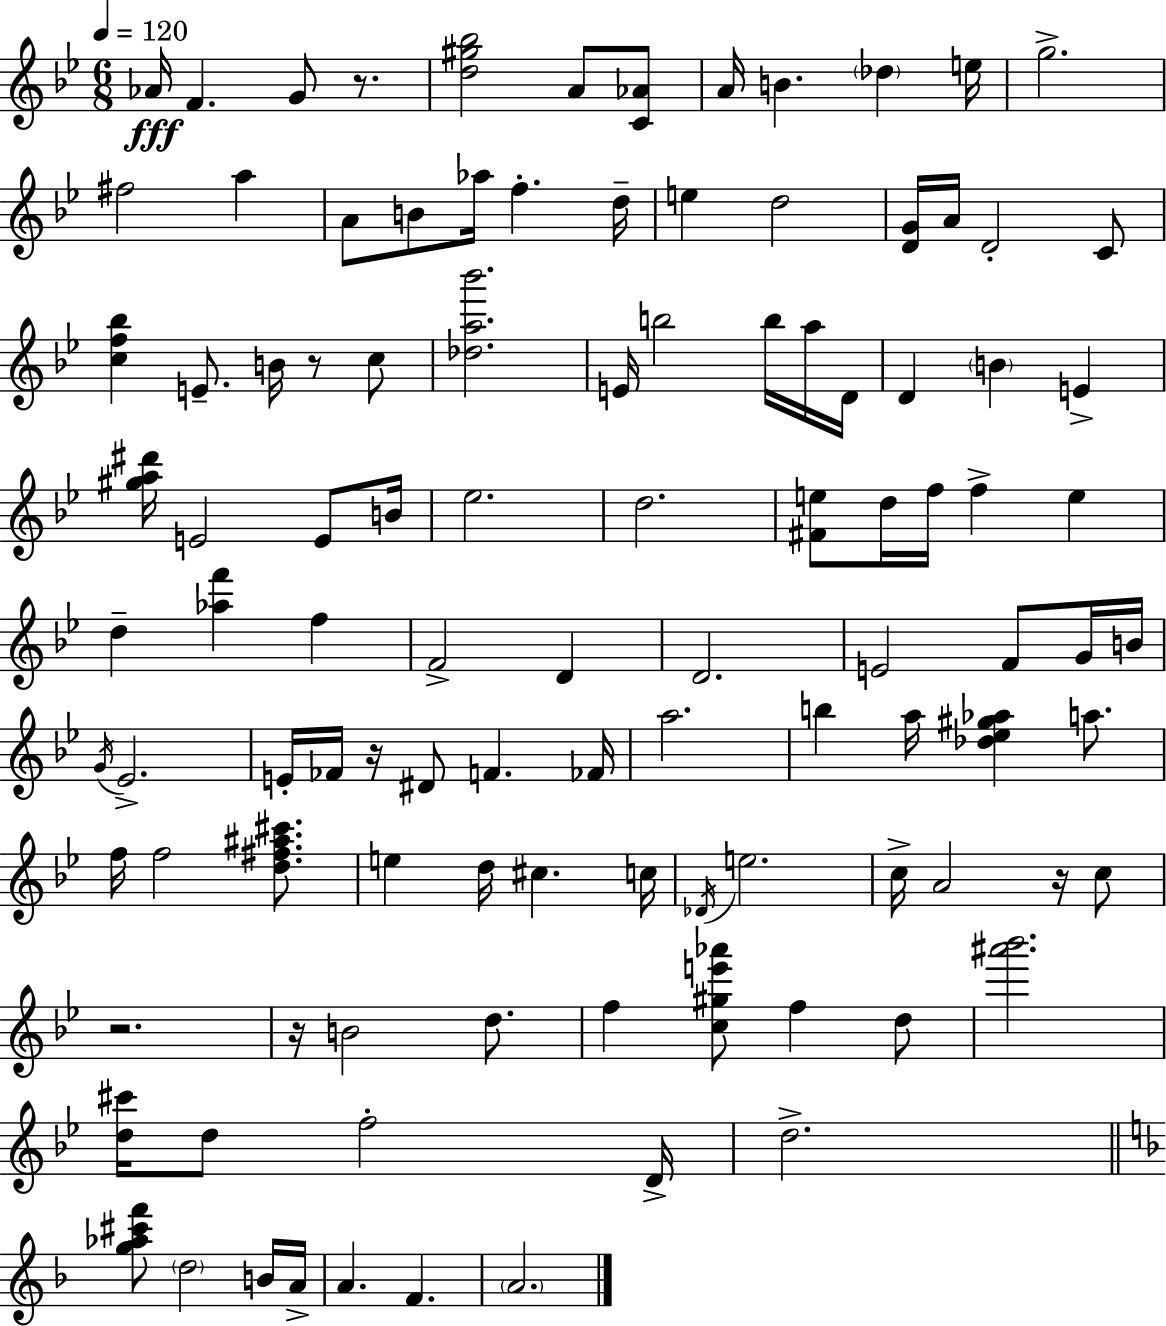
Ab4/s F4/q. G4/e R/e. [D5,G#5,Bb5]/h A4/e [C4,Ab4]/e A4/s B4/q. Db5/q E5/s G5/h. F#5/h A5/q A4/e B4/e Ab5/s F5/q. D5/s E5/q D5/h [D4,G4]/s A4/s D4/h C4/e [C5,F5,Bb5]/q E4/e. B4/s R/e C5/e [Db5,A5,Bb6]/h. E4/s B5/h B5/s A5/s D4/s D4/q B4/q E4/q [G#5,A5,D#6]/s E4/h E4/e B4/s Eb5/h. D5/h. [F#4,E5]/e D5/s F5/s F5/q E5/q D5/q [Ab5,F6]/q F5/q F4/h D4/q D4/h. E4/h F4/e G4/s B4/s {G4/s} Eb4/h. E4/s Fb4/s R/s D#4/e F4/q. Fb4/s A5/h. B5/q A5/s [Db5,Eb5,G#5,Ab5]/q A5/e. F5/s F5/h [D5,F#5,A#5,C#6]/e. E5/q D5/s C#5/q. C5/s {Db4/s} E5/h. C5/s A4/h R/s C5/e R/h. R/s B4/h D5/e. F5/q [C5,G#5,E6,Ab6]/e F5/q D5/e [A#6,Bb6]/h. [D5,C#6]/s D5/e F5/h D4/s D5/h. [G5,Ab5,C#6,F6]/e D5/h B4/s A4/s A4/q. F4/q. A4/h.